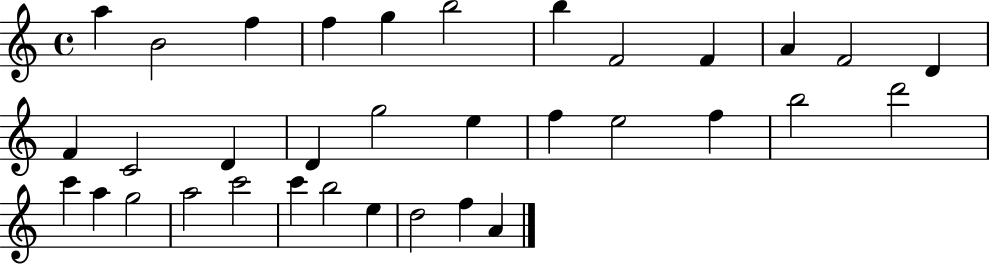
A5/q B4/h F5/q F5/q G5/q B5/h B5/q F4/h F4/q A4/q F4/h D4/q F4/q C4/h D4/q D4/q G5/h E5/q F5/q E5/h F5/q B5/h D6/h C6/q A5/q G5/h A5/h C6/h C6/q B5/h E5/q D5/h F5/q A4/q